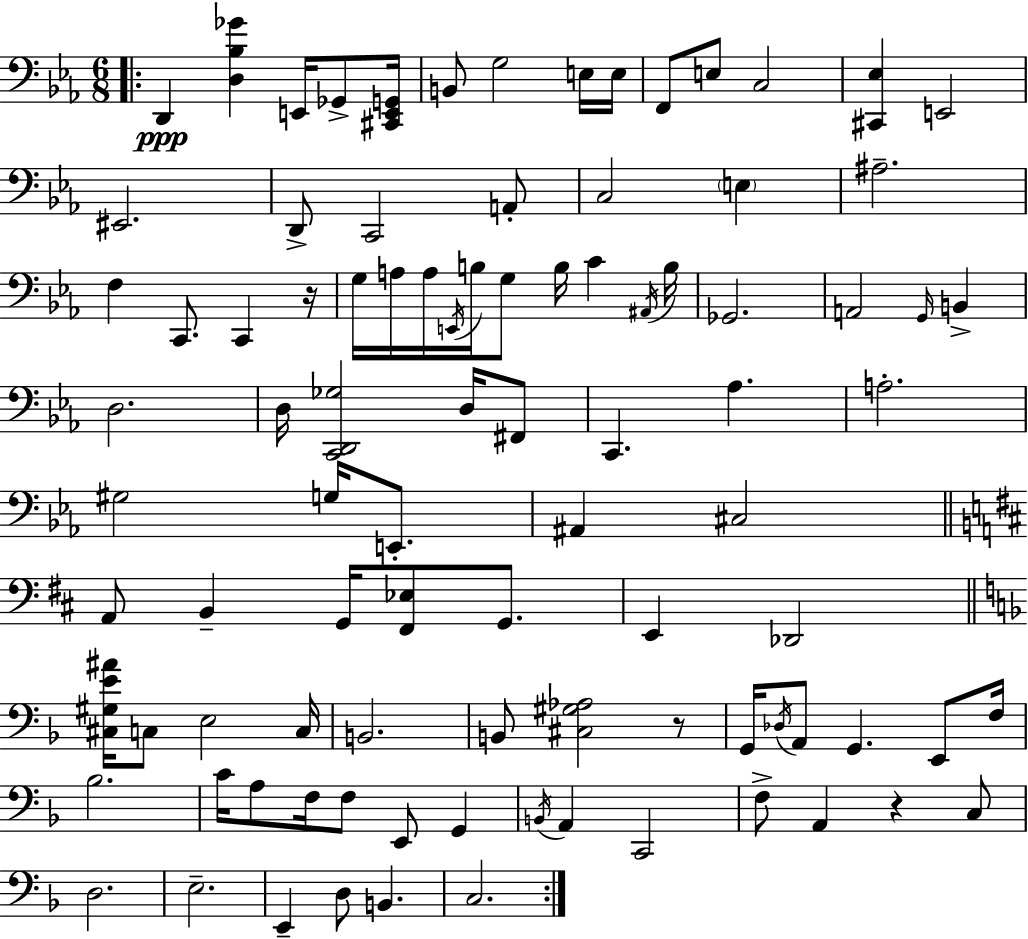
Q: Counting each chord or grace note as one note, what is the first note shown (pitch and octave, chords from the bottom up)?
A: D2